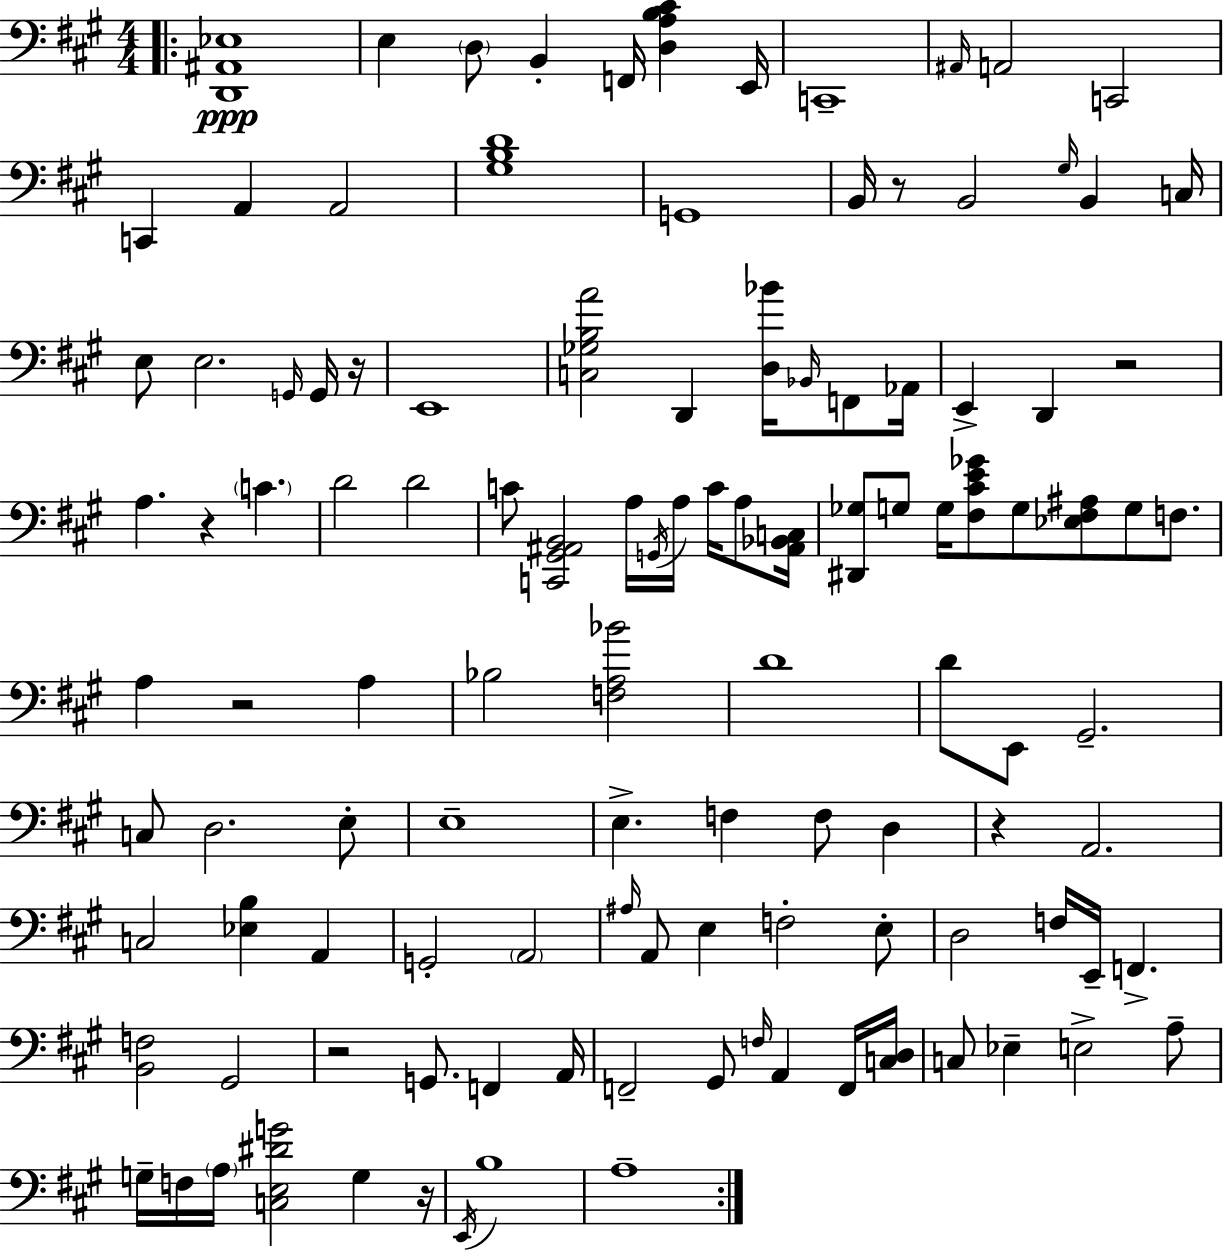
[D2,A#2,Eb3]/w E3/q D3/e B2/q F2/s [D3,A3,B3,C#4]/q E2/s C2/w {A#2/s} A2/h C2/h C2/q A2/q A2/h [G#3,B3,D4]/w G2/w B2/s R/e B2/h {G#3/s} B2/q C3/s E3/e E3/h. {G2/s} G2/s R/s E2/w [C3,Gb3,B3,A4]/h D2/q [D3,Bb4]/s {Bb2/s} F2/e Ab2/s E2/q D2/q R/h A3/q. R/q C4/q. D4/h D4/h C4/e [C2,G#2,A#2,B2]/h A3/s {G2/s} A3/s C4/s A3/e [A#2,Bb2,C3]/s [D#2,Gb3]/e G3/e G3/s [F#3,C#4,E4,Gb4]/e G3/e [Eb3,F#3,A#3]/e G3/e F3/e. A3/q R/h A3/q Bb3/h [F3,A3,Bb4]/h D4/w D4/e E2/e G#2/h. C3/e D3/h. E3/e E3/w E3/q. F3/q F3/e D3/q R/q A2/h. C3/h [Eb3,B3]/q A2/q G2/h A2/h {A#3/s} A2/e E3/q F3/h E3/e D3/h F3/s E2/s F2/q. [B2,F3]/h G#2/h R/h G2/e. F2/q A2/s F2/h G#2/e {F3/s} A2/q F2/s [C3,D3]/s C3/e Eb3/q E3/h A3/e G3/s F3/s A3/s [C3,E3,D#4,G4]/h G3/q R/s {E2/s} B3/w A3/w